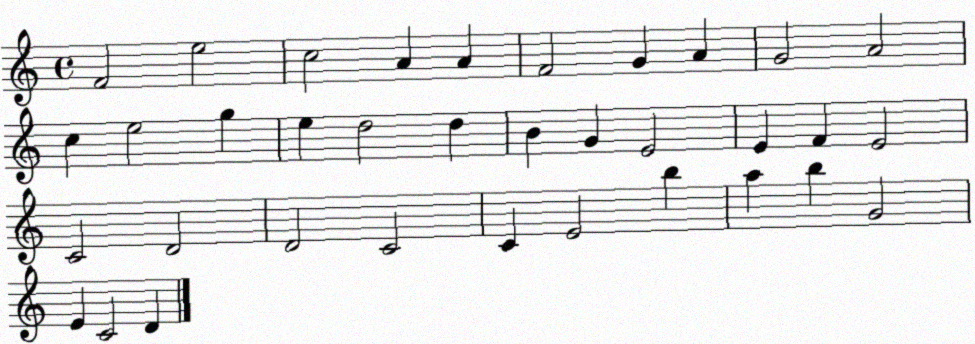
X:1
T:
M:C
L:1/8
K:C
F4 e4 | c4 A2 A2 | F4 G2 A2 | G4 A4 |
c2 e4 g2 | e2 d4 d2 | B2 G2 E4 | E2 F2 E4 |
C4 D4 | D4 C4 | C2 E4 b2 | a2 b2 G4 |
E2 C4 D2 |]